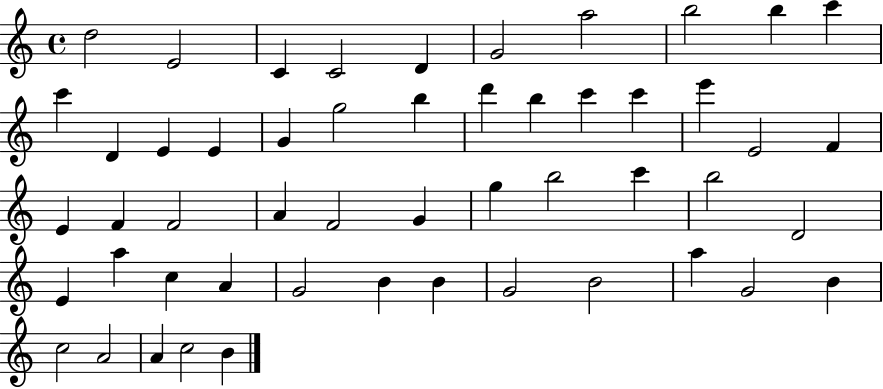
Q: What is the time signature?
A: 4/4